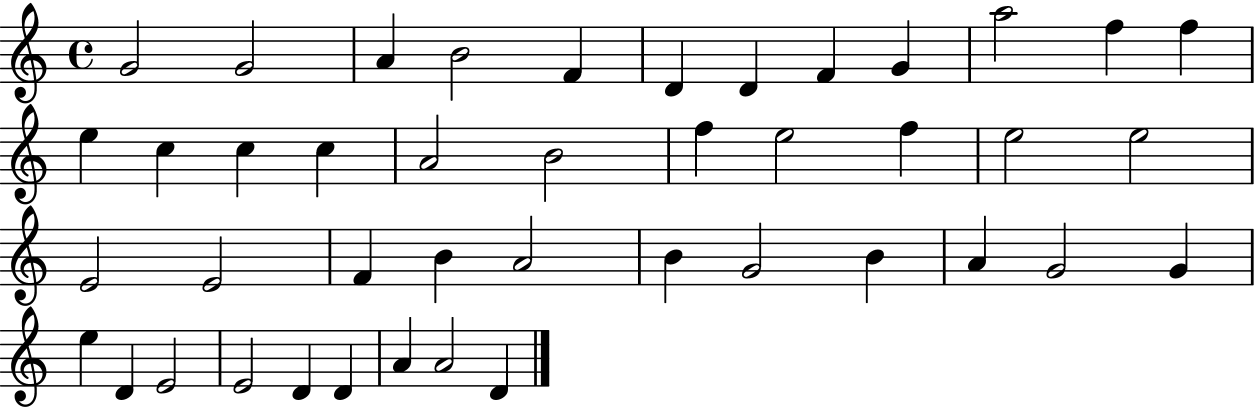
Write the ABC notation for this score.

X:1
T:
M:C
L:1/8
K:C
G4 G4 | A2 B4 F2 | D2 D2 F2 G2 | a4 f2 f2 |
e2 c2 c2 c2 | A4 B4 | f2 e4 f2 | e4 e4 |
E4 E4 | F2 B2 A4 | B2 G4 B2 | A2 G4 G2 |
e2 D2 E4 | E4 D2 D2 | A2 A4 D2 |]